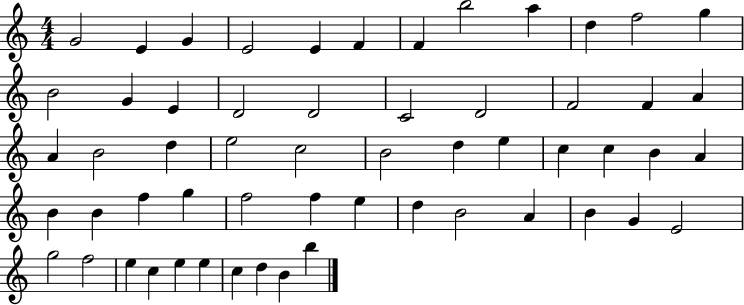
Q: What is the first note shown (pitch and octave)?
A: G4